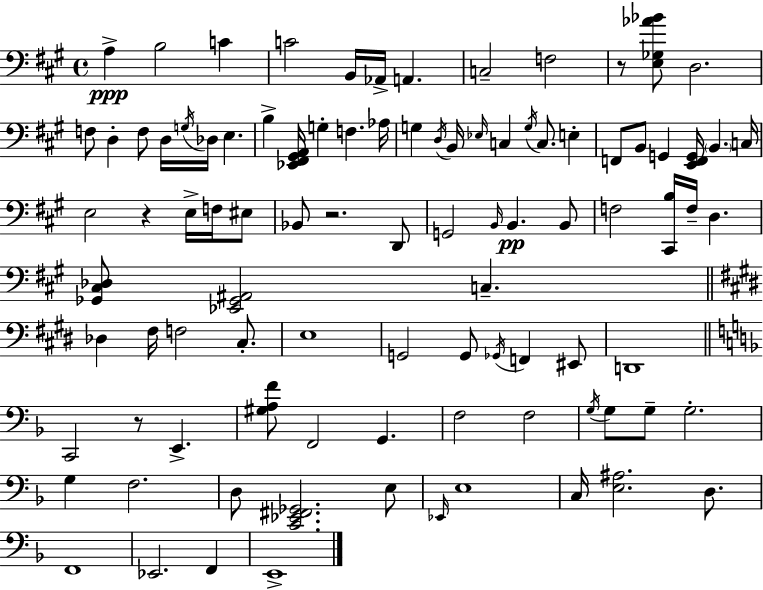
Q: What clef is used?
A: bass